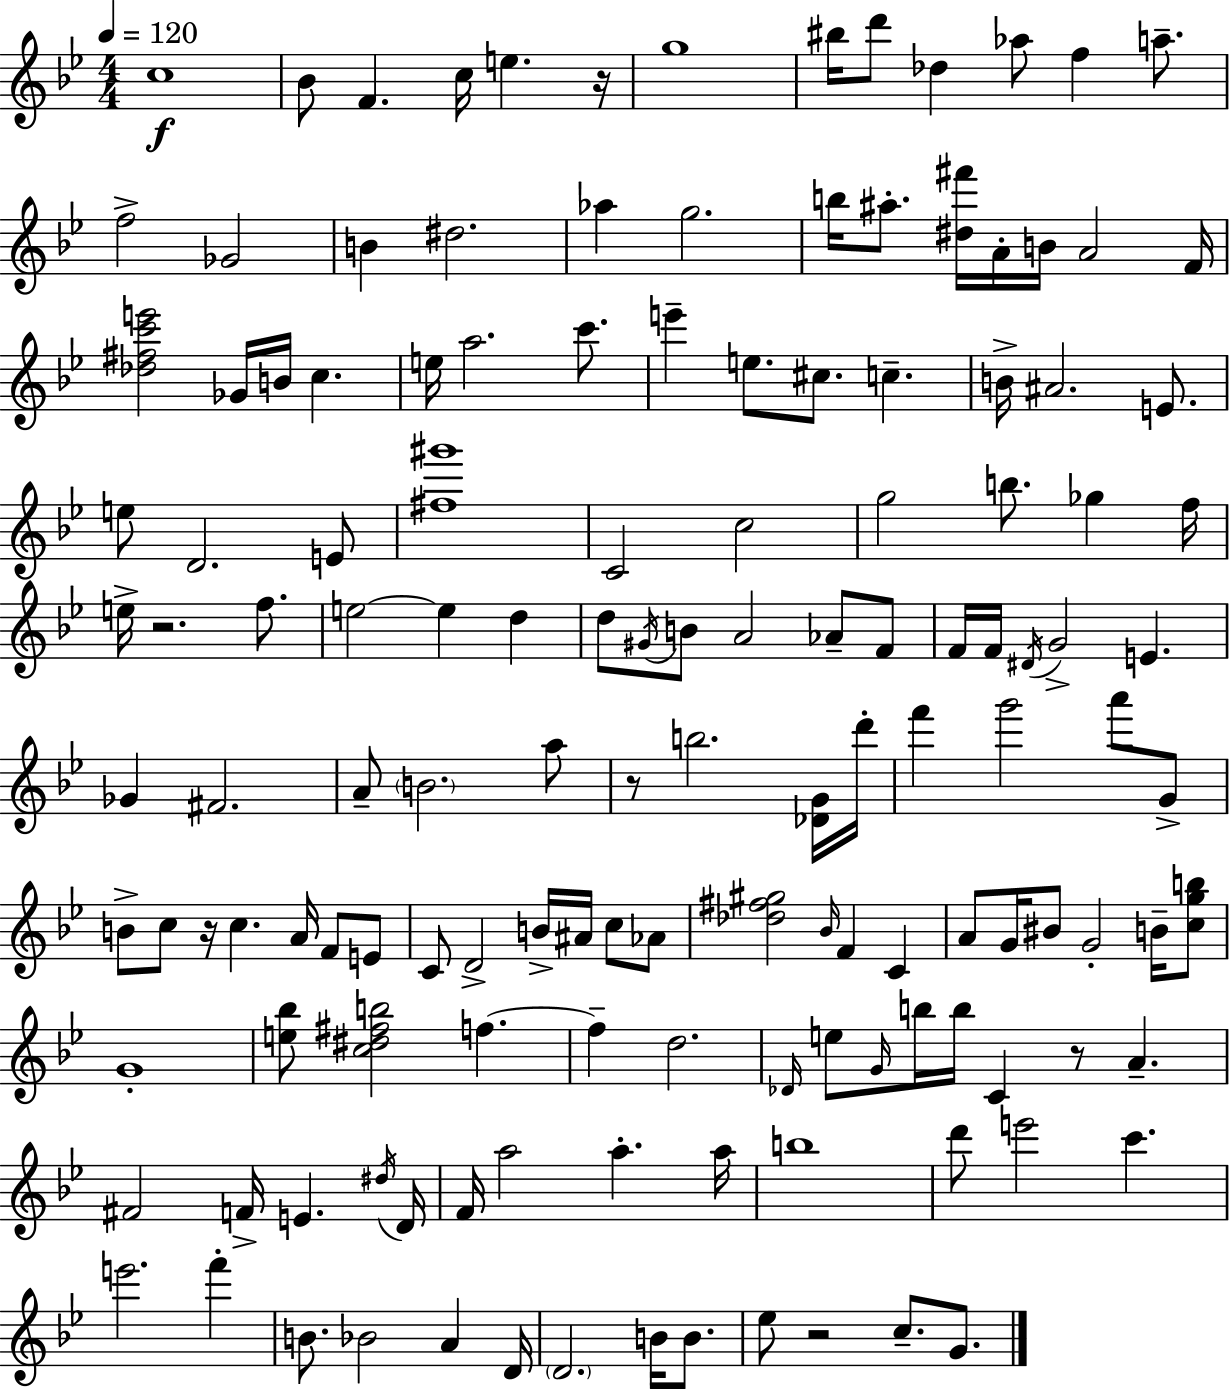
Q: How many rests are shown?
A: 6